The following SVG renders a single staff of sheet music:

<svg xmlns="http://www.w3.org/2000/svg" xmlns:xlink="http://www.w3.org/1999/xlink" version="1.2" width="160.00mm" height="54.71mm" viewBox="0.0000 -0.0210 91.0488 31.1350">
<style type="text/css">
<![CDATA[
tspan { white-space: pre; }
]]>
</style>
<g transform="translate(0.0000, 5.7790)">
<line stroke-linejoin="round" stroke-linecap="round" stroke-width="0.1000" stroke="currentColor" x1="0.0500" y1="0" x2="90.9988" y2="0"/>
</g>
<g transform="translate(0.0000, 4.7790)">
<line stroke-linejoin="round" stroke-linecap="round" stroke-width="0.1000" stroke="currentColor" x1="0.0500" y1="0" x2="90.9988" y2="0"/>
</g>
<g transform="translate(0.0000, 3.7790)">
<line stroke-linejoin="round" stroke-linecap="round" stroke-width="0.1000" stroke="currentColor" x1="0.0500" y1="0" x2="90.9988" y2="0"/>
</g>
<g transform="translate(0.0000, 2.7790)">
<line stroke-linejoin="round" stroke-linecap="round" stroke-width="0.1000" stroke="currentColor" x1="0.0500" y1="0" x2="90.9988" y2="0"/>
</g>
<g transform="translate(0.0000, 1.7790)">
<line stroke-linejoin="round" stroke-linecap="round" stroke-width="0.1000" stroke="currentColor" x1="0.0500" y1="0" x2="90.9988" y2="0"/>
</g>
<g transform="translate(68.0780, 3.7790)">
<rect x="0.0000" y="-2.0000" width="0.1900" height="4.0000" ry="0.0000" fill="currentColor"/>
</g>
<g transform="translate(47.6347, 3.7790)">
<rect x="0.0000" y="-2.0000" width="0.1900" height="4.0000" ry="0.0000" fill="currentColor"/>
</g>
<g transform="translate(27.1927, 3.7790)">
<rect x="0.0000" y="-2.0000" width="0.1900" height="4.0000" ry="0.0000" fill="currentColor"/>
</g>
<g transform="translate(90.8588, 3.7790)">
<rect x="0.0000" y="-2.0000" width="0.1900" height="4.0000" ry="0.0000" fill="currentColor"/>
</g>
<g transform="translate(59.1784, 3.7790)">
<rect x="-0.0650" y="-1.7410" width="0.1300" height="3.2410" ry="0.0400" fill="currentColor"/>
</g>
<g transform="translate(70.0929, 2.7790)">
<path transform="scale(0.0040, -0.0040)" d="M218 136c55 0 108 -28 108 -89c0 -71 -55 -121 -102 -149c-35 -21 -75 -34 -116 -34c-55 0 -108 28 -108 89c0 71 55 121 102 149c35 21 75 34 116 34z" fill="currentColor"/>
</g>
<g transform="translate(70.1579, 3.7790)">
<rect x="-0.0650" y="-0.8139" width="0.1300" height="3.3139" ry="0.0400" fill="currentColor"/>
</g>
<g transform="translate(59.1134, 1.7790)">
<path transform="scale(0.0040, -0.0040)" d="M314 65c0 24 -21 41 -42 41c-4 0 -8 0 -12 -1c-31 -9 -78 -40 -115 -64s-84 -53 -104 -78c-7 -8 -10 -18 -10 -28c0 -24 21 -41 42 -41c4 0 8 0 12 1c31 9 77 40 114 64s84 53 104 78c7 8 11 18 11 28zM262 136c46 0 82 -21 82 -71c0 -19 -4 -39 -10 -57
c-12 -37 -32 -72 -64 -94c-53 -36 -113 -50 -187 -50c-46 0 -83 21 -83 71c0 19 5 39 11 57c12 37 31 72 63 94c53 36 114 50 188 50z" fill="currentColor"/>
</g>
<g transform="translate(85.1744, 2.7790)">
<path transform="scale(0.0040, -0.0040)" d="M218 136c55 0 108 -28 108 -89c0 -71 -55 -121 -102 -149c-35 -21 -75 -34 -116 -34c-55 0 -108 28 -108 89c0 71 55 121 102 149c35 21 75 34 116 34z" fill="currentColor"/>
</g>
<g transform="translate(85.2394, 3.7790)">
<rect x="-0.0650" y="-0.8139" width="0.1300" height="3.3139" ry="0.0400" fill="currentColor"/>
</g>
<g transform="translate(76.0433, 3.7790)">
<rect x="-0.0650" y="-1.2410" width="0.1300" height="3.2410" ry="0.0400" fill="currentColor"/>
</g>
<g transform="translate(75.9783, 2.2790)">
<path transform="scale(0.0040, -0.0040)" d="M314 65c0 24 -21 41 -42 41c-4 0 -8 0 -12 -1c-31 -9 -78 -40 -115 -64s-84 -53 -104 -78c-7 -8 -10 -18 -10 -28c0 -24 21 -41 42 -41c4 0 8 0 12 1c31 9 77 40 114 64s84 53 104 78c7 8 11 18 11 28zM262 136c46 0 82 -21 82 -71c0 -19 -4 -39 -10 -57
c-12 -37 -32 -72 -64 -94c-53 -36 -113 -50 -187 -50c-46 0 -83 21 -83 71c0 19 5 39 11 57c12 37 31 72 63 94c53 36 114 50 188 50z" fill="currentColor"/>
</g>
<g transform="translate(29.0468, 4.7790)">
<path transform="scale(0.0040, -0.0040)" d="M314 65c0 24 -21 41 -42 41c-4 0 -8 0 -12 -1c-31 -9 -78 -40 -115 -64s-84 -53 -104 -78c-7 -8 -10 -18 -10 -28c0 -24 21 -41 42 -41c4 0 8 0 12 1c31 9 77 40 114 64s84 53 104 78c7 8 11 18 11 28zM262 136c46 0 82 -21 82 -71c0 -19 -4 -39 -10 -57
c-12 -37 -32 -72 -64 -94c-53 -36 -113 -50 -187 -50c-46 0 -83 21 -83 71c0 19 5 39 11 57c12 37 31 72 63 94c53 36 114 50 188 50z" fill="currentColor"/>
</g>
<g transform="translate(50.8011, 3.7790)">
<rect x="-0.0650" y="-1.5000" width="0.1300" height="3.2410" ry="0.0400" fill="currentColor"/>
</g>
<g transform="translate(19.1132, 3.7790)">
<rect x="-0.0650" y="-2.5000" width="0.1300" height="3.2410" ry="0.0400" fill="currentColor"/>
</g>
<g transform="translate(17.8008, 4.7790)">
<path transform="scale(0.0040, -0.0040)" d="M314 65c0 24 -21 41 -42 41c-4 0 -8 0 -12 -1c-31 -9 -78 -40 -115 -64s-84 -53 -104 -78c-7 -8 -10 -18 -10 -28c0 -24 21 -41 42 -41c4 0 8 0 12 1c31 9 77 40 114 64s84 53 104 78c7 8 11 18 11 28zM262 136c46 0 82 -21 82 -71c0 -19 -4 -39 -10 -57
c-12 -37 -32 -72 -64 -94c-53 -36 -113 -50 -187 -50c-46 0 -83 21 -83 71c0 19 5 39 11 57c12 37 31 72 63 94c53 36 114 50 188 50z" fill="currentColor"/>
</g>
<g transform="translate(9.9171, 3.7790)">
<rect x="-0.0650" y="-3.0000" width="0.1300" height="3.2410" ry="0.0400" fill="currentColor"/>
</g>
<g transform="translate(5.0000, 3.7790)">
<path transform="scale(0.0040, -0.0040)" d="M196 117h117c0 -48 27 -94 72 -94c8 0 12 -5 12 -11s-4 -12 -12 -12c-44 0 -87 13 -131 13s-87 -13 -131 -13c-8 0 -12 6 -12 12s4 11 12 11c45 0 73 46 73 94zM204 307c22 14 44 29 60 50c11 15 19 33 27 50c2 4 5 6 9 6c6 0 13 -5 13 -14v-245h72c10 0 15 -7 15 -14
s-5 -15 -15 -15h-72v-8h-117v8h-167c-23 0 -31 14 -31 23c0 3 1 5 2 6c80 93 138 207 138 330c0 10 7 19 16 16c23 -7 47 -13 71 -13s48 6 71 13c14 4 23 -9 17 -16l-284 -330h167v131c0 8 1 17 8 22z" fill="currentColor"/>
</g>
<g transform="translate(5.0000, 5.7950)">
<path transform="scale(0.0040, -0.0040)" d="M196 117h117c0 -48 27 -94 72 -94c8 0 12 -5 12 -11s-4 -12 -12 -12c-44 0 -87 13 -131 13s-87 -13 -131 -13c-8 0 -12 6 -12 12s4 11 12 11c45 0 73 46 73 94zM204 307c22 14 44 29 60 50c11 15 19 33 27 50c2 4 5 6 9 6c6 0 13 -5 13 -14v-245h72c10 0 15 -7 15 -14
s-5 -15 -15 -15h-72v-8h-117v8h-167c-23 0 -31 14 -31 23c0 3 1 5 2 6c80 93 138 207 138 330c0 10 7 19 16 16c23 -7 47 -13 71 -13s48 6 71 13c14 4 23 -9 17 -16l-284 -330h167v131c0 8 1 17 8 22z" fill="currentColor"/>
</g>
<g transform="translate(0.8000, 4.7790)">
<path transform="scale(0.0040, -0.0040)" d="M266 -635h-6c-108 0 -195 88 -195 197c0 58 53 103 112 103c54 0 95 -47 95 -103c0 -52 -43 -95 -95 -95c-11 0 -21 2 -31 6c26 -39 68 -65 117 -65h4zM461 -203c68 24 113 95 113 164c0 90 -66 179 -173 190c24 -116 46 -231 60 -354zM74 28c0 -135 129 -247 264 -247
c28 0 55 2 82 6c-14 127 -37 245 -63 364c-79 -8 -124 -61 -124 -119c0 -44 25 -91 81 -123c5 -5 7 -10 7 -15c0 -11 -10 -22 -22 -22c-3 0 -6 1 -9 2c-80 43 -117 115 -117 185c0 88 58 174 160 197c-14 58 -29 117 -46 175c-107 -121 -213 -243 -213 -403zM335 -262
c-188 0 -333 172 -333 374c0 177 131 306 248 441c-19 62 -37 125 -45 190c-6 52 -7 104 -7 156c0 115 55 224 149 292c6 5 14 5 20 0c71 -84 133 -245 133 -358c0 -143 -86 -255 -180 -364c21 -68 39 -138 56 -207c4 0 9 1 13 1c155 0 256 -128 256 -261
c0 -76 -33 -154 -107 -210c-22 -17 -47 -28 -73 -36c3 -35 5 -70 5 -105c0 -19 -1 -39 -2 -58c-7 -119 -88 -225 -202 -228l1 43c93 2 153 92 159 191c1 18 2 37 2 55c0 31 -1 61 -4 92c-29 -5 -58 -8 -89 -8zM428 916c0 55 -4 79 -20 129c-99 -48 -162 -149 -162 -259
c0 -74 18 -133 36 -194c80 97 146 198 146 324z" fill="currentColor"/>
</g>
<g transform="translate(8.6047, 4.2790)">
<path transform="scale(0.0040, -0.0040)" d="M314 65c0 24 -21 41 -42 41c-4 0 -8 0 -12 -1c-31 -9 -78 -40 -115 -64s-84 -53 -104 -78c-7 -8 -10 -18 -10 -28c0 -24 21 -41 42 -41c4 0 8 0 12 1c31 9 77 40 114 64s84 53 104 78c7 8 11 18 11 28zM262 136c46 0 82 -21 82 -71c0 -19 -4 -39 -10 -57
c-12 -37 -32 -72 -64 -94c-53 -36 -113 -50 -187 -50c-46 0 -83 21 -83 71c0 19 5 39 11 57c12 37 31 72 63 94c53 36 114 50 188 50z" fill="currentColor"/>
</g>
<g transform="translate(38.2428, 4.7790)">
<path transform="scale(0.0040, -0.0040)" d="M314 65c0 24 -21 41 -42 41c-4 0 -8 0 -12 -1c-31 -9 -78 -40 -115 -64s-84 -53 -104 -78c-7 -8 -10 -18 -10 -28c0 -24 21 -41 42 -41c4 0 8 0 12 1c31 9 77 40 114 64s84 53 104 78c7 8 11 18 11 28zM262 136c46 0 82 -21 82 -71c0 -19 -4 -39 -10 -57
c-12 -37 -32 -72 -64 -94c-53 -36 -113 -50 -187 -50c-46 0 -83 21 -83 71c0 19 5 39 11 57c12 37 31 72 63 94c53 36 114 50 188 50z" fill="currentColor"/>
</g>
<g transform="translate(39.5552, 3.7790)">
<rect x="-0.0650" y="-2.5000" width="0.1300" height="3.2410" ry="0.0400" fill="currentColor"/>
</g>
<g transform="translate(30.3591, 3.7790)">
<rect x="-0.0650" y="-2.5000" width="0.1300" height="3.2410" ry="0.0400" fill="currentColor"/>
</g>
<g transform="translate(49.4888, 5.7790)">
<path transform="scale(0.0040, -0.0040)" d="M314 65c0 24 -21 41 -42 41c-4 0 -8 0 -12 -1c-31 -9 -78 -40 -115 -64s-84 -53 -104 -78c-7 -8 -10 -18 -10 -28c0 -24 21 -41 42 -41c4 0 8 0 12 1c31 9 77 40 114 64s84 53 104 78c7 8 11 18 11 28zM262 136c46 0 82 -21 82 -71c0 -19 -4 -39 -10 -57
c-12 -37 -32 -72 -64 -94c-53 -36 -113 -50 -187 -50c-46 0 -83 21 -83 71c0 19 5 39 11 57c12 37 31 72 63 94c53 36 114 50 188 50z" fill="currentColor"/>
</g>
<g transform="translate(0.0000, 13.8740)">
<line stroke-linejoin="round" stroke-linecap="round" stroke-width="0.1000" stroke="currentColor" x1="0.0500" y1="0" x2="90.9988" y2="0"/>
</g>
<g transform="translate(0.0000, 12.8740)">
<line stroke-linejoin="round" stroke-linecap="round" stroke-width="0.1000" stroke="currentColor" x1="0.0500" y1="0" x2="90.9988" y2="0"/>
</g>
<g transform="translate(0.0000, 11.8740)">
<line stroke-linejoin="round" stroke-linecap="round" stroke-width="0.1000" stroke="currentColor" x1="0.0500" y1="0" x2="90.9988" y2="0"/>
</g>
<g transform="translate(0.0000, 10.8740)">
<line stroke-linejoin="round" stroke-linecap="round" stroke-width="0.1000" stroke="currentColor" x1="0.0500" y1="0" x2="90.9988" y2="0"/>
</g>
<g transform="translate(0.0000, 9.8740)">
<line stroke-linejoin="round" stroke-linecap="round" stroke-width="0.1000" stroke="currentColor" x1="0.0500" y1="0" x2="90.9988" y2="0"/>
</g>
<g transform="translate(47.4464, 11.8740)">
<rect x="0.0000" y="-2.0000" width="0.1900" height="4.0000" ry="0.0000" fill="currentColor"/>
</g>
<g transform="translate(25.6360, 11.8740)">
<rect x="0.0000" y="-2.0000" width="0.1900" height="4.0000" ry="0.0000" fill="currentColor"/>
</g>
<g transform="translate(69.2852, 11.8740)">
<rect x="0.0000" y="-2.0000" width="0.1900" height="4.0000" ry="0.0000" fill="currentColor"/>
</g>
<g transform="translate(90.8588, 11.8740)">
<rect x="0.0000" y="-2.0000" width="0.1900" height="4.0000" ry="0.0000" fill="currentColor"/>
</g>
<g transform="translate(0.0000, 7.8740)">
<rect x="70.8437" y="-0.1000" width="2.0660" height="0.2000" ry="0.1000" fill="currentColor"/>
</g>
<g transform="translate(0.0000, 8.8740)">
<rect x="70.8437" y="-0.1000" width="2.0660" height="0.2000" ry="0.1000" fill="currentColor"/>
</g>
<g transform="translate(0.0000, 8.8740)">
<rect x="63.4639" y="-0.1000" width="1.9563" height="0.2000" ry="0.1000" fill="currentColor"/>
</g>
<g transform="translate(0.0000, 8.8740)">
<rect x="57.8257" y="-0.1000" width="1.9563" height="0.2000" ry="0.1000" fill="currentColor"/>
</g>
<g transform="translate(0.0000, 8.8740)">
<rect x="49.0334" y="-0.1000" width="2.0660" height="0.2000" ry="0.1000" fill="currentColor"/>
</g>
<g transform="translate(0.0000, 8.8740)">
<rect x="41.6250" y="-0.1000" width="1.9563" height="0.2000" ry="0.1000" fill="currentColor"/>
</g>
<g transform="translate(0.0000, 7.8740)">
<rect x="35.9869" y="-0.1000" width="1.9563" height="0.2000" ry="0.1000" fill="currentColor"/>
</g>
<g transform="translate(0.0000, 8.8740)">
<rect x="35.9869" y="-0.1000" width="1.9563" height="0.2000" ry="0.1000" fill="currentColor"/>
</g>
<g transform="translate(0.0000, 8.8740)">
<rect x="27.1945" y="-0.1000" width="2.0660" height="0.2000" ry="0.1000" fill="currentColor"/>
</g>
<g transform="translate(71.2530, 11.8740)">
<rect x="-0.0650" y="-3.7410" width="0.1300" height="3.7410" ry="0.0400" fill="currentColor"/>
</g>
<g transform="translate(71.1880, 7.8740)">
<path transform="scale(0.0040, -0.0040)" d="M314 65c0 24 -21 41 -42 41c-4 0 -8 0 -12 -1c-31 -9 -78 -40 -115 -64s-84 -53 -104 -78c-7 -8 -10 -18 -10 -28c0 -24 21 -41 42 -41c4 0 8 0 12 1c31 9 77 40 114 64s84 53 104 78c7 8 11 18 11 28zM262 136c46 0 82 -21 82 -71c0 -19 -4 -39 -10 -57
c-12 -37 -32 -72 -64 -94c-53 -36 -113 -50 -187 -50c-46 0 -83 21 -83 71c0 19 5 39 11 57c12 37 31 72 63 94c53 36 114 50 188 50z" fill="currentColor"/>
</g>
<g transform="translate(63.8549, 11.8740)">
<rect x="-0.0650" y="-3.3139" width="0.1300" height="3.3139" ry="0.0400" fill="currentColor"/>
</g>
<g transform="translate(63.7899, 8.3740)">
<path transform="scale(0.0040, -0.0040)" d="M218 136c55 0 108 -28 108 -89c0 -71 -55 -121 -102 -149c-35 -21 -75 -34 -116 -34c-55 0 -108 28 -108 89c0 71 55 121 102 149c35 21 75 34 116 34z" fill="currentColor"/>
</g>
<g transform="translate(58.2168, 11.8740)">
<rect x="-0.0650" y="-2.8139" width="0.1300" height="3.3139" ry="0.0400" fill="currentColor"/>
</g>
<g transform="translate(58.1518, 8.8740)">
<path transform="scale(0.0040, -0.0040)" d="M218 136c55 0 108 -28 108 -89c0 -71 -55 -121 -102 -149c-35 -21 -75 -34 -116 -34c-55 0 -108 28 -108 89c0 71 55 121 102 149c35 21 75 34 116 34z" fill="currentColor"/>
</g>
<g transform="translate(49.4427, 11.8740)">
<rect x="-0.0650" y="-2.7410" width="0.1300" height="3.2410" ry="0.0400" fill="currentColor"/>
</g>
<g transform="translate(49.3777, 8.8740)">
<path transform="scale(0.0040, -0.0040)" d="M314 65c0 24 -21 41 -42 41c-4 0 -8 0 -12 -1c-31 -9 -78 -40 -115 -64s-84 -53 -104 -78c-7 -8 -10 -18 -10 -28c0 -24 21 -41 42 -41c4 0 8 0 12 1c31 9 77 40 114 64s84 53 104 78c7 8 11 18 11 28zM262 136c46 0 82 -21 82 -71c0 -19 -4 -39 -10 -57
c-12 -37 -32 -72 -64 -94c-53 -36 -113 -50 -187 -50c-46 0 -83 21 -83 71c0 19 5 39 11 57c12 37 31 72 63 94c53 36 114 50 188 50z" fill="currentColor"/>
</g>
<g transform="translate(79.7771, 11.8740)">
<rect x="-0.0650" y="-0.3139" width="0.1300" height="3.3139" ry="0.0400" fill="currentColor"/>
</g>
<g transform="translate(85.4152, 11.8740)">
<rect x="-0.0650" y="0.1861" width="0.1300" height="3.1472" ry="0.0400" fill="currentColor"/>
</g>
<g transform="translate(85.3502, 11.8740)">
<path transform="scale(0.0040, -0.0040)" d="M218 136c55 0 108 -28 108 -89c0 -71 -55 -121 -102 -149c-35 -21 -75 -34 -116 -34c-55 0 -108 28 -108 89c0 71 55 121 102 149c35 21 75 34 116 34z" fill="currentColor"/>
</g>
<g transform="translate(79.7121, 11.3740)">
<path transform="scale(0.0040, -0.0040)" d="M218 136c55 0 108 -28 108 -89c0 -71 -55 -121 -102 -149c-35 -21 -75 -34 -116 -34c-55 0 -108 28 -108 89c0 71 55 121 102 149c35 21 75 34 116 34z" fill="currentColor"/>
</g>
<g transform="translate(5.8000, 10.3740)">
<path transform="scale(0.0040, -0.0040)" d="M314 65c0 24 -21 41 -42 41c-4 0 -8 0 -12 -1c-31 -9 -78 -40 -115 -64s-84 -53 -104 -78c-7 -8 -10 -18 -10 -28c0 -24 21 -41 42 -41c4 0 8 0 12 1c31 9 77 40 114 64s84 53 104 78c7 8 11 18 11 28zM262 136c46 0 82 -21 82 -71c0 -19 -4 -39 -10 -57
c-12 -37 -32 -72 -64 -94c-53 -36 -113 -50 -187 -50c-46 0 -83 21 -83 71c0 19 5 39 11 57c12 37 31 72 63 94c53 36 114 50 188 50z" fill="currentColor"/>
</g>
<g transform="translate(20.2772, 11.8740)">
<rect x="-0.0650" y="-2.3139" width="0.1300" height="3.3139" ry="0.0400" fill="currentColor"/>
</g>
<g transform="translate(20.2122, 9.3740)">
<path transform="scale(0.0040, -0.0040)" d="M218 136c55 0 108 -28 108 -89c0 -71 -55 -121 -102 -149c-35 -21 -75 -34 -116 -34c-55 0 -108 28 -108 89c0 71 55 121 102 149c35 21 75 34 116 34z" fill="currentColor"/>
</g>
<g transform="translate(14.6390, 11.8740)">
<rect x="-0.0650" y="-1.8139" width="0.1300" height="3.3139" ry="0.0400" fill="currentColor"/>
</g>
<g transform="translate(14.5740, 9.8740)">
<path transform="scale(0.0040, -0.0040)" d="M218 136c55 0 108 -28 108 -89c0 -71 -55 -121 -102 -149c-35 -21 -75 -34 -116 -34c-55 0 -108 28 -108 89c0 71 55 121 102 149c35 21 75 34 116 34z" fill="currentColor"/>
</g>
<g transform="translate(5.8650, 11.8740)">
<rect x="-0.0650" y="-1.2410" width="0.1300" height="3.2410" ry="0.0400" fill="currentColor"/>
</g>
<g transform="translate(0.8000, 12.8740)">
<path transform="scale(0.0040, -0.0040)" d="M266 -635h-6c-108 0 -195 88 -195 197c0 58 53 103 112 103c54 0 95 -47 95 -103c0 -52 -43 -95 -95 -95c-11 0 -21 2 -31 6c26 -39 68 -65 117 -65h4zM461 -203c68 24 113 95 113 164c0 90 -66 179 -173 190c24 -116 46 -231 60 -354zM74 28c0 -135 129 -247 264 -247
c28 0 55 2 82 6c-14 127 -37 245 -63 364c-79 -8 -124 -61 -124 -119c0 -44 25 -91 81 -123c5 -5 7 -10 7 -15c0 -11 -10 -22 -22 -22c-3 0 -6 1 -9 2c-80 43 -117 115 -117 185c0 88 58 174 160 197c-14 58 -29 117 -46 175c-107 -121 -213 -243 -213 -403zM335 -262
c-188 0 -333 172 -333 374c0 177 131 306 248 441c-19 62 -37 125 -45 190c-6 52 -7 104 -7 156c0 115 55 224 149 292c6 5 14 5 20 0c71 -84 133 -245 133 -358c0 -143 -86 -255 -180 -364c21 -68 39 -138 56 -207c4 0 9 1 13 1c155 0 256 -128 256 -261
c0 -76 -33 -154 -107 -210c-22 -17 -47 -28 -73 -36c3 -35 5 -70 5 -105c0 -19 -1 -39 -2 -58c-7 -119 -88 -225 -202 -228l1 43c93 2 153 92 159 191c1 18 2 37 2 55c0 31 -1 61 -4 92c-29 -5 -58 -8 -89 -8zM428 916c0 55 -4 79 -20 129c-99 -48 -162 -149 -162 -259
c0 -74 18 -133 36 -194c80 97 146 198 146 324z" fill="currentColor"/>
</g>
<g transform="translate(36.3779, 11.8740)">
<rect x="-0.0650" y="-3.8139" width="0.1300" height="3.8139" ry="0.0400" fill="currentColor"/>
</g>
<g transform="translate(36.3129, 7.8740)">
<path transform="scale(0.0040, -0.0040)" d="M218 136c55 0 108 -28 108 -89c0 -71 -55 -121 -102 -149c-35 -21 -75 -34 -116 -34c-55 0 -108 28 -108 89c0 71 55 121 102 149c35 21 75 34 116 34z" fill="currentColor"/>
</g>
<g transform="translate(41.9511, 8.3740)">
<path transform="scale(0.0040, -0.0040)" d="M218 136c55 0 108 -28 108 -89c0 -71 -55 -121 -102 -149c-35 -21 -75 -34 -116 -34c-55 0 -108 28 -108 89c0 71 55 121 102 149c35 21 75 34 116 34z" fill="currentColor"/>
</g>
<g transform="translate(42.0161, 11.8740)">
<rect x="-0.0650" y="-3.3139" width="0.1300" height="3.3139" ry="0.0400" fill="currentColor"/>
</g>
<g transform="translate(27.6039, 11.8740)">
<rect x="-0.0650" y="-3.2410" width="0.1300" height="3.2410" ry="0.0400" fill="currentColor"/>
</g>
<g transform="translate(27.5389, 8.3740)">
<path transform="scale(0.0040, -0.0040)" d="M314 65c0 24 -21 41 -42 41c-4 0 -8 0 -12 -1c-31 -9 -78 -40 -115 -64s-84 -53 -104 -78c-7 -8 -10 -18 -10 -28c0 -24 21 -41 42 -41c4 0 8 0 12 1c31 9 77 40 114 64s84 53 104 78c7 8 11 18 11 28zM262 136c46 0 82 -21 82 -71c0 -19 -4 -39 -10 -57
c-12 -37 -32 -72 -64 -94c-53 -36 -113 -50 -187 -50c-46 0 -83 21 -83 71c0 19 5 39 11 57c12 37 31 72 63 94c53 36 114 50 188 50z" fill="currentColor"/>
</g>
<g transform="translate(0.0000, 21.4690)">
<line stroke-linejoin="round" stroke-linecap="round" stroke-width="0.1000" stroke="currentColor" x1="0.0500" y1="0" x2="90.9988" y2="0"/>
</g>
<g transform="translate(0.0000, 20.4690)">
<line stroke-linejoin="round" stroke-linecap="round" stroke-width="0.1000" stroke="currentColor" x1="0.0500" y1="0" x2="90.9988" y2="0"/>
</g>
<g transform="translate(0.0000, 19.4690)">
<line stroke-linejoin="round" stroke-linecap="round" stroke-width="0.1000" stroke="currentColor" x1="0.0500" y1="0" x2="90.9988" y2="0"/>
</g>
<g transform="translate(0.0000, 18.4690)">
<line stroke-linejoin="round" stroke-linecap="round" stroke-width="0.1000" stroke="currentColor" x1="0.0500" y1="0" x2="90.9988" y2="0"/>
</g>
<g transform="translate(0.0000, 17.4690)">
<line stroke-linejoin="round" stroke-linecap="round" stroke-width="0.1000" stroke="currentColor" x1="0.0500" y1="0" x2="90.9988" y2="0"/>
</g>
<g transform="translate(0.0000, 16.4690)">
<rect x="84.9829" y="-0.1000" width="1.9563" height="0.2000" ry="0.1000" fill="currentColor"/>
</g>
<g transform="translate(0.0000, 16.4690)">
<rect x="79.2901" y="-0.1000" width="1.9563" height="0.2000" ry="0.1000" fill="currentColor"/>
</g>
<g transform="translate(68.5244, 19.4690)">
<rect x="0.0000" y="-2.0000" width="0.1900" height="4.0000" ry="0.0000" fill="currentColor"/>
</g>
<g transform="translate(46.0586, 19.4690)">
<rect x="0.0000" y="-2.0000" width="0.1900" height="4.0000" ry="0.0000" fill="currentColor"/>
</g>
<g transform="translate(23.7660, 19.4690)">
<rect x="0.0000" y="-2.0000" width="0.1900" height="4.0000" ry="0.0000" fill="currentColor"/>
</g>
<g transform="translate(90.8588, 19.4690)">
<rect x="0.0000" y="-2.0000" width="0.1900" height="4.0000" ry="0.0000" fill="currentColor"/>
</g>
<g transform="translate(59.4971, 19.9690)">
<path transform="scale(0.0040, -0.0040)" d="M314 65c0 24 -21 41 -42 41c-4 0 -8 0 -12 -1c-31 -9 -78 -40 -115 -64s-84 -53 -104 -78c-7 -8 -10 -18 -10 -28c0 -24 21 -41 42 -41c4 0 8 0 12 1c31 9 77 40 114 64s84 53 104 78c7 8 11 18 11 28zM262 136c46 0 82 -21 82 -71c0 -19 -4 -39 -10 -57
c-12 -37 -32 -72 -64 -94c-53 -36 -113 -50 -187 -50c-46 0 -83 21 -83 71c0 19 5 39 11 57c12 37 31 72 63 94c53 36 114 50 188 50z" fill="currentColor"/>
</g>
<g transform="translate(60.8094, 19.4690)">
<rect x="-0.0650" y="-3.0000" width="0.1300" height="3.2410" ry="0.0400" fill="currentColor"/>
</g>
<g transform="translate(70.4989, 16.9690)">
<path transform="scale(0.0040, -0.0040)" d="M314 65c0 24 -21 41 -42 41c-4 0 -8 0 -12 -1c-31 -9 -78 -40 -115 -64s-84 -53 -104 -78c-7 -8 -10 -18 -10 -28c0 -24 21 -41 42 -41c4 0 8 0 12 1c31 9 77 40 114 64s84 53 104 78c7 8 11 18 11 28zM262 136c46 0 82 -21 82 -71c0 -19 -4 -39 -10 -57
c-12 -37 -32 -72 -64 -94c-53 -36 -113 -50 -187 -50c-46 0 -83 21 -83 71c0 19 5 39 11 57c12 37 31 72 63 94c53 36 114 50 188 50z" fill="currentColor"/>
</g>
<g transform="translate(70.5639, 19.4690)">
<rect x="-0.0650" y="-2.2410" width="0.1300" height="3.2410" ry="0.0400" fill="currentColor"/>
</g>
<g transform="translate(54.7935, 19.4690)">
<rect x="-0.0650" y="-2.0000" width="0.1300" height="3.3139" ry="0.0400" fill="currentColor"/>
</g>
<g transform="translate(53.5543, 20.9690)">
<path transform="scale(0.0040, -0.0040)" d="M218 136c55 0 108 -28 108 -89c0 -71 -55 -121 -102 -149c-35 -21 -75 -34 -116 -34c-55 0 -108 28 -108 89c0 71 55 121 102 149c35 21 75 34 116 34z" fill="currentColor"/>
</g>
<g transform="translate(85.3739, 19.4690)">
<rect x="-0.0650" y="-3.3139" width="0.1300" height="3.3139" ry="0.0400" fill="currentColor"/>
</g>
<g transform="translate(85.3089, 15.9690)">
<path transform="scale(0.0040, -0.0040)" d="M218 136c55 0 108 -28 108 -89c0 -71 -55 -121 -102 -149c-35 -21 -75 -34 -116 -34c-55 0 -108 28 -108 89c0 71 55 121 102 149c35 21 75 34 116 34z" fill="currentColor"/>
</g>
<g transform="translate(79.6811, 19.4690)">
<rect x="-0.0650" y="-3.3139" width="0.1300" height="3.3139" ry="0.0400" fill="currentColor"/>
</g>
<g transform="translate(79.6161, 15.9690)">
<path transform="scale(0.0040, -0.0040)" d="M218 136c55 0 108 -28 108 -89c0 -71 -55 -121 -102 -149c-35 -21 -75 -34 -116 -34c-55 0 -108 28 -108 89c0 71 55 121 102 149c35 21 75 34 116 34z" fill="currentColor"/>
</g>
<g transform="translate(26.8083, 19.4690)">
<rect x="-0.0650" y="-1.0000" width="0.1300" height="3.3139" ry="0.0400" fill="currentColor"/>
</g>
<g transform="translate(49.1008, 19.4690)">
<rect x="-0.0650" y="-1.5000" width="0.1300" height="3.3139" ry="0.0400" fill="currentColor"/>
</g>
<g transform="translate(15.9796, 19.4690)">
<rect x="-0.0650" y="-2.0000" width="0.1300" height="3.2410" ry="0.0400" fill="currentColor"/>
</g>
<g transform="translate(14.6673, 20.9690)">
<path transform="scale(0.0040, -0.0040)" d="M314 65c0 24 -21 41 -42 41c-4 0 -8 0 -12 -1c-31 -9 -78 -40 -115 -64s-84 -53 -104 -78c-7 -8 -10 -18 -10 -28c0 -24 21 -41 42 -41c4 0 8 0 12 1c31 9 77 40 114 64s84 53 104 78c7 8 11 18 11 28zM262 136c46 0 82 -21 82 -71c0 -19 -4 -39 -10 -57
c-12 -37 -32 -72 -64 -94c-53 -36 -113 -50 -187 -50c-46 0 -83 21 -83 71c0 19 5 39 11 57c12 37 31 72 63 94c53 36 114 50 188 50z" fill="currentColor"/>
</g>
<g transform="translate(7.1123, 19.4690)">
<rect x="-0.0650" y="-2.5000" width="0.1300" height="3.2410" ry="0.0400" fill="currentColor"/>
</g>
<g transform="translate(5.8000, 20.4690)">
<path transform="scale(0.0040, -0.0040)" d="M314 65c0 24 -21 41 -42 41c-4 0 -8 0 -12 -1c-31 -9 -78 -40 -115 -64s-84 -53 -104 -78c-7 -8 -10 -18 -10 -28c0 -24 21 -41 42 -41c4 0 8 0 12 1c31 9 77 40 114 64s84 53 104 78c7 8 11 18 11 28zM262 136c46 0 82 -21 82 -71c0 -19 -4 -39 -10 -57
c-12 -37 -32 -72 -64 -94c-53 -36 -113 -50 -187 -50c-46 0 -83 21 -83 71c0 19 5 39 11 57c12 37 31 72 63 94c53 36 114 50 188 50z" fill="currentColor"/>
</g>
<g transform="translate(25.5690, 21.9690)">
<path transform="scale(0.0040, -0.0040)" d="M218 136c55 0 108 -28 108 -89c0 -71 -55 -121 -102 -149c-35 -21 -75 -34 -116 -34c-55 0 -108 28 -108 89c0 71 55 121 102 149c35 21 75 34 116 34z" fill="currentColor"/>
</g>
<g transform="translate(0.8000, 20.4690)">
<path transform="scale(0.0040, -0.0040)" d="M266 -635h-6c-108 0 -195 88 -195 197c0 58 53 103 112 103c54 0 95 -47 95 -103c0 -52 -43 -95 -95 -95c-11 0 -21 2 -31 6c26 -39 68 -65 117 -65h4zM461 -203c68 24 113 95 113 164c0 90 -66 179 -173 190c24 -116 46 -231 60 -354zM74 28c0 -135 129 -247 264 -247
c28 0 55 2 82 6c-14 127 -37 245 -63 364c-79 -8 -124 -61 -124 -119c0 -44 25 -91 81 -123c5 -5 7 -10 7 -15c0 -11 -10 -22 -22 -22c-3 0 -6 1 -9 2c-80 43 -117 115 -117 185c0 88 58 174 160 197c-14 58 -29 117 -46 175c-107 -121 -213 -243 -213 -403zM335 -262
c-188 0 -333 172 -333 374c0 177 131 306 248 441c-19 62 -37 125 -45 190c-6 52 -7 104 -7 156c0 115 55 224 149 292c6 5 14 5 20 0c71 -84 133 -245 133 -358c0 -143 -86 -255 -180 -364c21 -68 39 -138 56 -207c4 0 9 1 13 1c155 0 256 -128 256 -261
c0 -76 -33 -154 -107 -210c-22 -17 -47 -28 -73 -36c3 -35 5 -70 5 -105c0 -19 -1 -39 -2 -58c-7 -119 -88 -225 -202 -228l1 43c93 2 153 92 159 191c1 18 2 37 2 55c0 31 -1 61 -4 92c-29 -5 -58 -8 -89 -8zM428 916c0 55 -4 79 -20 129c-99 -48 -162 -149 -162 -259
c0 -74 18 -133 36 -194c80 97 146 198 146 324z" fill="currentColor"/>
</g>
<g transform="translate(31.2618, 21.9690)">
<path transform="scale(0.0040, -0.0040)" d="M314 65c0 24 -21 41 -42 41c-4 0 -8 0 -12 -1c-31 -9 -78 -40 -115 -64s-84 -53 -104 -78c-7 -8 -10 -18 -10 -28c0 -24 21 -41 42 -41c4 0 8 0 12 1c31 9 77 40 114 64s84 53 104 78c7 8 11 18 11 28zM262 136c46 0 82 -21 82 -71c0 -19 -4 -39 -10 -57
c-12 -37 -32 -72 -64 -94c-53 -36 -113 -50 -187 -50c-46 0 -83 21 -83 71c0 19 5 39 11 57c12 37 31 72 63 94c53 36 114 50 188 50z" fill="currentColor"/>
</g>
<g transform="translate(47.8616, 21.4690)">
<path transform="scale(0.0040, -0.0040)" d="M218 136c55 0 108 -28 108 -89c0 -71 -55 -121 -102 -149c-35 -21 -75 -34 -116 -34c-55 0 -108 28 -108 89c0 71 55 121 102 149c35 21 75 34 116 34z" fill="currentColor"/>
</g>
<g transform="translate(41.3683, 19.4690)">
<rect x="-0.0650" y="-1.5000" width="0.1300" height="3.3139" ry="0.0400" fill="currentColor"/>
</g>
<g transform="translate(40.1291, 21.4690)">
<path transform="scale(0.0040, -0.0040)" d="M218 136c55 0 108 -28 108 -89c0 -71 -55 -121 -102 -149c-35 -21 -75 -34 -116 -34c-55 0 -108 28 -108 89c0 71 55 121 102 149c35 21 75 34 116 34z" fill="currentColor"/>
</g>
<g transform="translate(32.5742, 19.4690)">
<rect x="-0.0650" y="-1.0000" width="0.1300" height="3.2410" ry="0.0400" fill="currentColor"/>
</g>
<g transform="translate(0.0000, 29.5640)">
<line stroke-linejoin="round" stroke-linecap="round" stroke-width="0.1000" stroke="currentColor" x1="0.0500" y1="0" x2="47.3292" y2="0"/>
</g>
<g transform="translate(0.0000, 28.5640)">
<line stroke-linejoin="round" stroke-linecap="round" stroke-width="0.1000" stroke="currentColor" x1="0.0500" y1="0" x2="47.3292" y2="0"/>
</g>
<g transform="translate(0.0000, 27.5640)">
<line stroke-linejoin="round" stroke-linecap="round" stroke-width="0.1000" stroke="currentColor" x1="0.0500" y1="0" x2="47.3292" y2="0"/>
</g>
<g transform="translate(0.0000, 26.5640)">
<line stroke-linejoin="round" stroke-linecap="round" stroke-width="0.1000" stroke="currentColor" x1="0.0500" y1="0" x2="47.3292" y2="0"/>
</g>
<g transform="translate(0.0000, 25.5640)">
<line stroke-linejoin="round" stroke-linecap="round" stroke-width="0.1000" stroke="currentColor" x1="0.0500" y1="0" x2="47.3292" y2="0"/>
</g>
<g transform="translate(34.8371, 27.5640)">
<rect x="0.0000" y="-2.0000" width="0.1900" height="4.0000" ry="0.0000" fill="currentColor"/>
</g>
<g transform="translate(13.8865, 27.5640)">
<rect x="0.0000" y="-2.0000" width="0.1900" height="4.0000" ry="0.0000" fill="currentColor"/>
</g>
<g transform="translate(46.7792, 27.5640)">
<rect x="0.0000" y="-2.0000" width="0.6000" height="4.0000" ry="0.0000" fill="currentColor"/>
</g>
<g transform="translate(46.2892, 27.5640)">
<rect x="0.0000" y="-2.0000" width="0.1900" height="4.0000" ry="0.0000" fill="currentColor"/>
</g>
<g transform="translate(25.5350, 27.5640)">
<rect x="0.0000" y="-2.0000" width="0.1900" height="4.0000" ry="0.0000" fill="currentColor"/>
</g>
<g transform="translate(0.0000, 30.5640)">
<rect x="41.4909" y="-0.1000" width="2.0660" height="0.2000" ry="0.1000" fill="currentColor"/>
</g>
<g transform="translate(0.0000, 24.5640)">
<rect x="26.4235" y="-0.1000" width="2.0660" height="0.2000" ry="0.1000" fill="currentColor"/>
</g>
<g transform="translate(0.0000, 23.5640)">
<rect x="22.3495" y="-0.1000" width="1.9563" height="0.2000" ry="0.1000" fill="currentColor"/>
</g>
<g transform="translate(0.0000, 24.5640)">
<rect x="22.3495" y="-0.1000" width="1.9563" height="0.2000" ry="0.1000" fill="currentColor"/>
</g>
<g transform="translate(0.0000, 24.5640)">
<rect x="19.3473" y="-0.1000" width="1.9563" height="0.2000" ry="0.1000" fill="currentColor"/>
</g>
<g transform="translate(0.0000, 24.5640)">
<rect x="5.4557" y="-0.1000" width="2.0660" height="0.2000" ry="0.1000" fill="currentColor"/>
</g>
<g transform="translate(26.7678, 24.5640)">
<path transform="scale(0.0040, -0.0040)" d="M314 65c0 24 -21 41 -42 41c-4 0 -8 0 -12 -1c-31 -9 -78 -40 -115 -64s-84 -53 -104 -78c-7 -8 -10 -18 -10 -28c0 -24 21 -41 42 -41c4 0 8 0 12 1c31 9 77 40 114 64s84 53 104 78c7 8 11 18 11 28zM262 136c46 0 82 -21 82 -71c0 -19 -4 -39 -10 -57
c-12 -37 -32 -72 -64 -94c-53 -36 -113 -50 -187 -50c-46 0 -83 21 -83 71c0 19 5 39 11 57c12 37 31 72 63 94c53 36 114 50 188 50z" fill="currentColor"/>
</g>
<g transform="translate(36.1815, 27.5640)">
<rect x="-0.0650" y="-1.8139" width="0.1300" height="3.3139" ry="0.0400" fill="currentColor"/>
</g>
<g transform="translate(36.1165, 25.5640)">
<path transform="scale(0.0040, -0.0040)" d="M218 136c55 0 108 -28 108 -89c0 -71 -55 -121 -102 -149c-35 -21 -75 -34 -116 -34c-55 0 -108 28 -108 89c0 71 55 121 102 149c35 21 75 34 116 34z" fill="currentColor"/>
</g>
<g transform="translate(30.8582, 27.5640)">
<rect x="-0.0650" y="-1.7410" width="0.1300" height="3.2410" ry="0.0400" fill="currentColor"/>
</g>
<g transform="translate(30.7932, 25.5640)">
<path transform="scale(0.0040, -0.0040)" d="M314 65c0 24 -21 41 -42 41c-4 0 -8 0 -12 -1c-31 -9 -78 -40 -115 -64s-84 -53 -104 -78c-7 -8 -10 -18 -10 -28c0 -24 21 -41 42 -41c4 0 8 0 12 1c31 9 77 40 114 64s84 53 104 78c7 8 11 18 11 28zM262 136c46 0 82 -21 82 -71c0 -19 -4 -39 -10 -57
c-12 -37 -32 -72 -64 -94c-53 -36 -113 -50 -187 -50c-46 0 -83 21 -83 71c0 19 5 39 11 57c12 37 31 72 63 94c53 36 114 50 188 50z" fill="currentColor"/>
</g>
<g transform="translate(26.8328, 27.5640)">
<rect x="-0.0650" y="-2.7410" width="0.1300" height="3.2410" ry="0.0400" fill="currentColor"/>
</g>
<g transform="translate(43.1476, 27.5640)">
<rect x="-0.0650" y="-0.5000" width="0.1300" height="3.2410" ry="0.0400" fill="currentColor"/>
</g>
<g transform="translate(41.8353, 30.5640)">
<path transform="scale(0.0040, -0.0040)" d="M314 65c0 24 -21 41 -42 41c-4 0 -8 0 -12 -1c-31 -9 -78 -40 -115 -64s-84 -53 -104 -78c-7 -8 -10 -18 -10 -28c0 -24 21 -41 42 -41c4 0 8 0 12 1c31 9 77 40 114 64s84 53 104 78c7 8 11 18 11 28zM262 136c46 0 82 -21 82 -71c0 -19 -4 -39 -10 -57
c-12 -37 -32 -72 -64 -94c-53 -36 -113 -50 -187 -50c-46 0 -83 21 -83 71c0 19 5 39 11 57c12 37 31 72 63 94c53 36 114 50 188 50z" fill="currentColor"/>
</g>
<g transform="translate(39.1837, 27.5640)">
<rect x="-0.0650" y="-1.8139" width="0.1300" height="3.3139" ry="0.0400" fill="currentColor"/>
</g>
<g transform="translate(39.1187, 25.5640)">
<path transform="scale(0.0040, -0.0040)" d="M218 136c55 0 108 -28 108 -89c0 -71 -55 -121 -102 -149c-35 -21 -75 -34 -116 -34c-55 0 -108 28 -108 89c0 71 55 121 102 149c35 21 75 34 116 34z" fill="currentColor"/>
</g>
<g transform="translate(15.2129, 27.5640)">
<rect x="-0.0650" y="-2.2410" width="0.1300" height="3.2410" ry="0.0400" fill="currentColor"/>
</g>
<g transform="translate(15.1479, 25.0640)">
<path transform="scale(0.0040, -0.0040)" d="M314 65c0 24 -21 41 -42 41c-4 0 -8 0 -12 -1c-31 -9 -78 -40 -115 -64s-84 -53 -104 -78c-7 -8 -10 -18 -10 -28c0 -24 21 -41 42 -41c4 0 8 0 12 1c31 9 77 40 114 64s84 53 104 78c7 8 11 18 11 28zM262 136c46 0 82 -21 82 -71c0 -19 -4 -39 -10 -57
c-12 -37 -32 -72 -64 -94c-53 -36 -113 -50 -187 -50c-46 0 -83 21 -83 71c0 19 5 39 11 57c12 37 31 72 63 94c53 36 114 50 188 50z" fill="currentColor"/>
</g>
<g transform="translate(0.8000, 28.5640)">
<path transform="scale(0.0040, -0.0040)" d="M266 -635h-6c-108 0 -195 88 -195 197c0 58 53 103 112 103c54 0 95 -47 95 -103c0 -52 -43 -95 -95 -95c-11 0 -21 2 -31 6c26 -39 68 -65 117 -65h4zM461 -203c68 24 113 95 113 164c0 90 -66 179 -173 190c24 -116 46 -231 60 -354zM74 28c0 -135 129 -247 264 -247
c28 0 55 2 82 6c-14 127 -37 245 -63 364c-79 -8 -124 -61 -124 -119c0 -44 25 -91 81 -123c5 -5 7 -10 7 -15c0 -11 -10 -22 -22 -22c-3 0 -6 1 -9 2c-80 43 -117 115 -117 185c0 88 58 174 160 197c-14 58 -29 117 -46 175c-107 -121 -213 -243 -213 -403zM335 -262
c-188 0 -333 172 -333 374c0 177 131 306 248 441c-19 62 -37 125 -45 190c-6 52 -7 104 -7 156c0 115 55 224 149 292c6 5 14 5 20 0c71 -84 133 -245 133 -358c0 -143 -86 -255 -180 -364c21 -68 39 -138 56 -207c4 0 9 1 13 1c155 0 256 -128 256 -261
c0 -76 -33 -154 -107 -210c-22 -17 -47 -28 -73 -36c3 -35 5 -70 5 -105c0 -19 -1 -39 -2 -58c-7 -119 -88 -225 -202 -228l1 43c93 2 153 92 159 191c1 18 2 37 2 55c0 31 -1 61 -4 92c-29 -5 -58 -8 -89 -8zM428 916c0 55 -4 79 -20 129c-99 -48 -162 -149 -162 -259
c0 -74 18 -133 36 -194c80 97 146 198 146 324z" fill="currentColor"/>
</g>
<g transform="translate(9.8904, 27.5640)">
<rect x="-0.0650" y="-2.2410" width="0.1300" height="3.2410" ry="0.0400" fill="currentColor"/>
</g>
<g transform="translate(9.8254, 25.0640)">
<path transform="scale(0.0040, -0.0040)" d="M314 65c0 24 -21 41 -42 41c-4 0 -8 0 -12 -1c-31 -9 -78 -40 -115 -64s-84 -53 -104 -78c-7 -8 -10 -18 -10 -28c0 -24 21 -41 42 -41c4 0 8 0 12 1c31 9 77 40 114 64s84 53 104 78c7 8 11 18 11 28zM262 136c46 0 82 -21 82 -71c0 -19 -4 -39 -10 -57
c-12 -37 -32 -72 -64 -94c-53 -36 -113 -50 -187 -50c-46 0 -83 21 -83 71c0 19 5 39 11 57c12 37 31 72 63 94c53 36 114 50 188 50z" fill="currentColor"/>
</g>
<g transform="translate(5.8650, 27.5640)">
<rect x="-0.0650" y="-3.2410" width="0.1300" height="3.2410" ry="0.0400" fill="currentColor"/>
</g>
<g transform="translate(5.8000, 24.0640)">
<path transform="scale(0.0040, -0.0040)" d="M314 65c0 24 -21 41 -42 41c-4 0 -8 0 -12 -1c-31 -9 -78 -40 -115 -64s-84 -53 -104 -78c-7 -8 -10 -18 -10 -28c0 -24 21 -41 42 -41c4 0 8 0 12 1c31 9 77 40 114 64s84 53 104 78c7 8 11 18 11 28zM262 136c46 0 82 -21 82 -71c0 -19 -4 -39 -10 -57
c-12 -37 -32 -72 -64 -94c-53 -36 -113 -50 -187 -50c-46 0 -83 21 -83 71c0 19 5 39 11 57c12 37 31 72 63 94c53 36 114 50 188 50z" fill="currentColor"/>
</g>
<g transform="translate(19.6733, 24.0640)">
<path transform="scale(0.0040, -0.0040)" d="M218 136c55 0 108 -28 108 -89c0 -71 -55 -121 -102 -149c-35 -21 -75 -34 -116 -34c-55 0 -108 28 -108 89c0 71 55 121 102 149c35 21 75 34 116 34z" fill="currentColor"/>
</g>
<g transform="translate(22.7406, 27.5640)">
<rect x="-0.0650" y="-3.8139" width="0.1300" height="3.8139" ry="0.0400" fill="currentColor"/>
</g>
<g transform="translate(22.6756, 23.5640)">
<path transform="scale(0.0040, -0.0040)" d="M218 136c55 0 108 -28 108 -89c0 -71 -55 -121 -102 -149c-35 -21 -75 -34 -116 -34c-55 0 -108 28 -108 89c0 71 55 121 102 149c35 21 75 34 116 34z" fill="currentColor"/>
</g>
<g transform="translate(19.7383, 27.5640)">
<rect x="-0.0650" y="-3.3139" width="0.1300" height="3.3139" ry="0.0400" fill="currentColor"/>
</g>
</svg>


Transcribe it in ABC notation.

X:1
T:
M:4/4
L:1/8
K:C
A4 G4 | G4 G4 | E4 f4 | d2 e4 d2 |
e4 f2 g2 | b4 c'2 b2 | a4 a2 b2 | c'4 c2 B2 |
G4 F4 | D2 D4 E2 | E2 F2 A4 | g4 b2 b2 |
b4 g4 | g4 b2 c'2 | a4 f4 | f2 f2 C4 |]